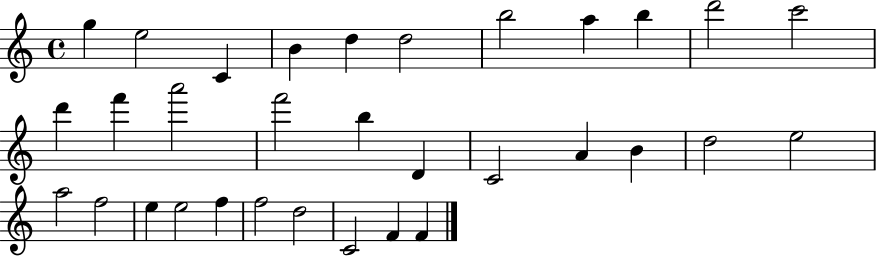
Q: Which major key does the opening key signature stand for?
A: C major